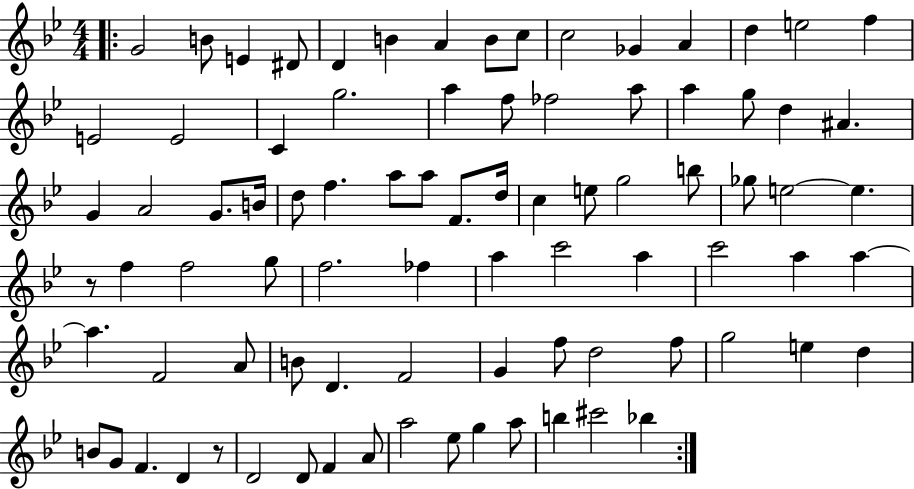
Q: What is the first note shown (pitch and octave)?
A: G4